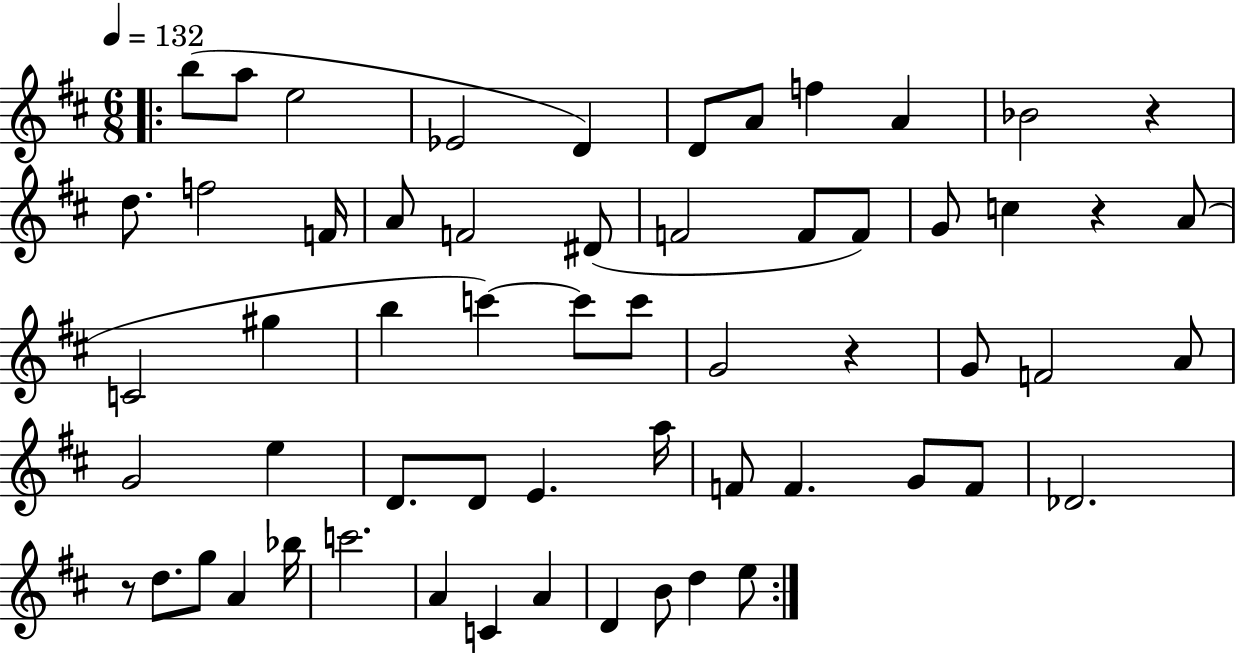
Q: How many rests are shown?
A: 4